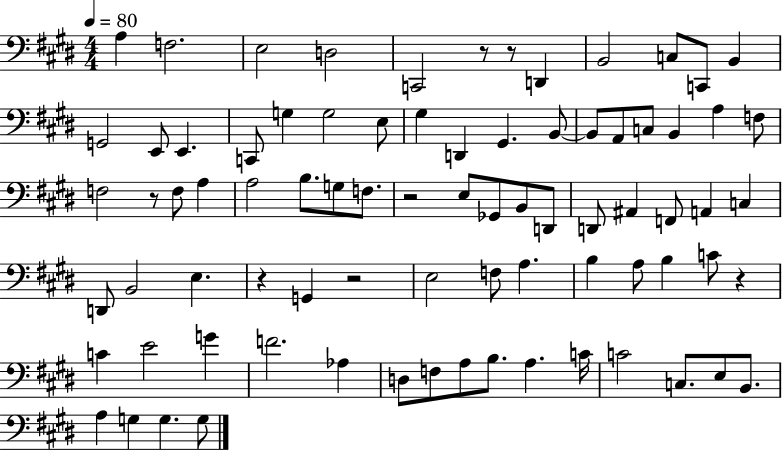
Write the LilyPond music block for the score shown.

{
  \clef bass
  \numericTimeSignature
  \time 4/4
  \key e \major
  \tempo 4 = 80
  a4 f2. | e2 d2 | c,2 r8 r8 d,4 | b,2 c8 c,8 b,4 | \break g,2 e,8 e,4. | c,8 g4 g2 e8 | gis4 d,4 gis,4. b,8~ | b,8 a,8 c8 b,4 a4 f8 | \break f2 r8 f8 a4 | a2 b8. g8 f8. | r2 e8 ges,8 b,8 d,8 | d,8 ais,4 f,8 a,4 c4 | \break d,8 b,2 e4. | r4 g,4 r2 | e2 f8 a4. | b4 a8 b4 c'8 r4 | \break c'4 e'2 g'4 | f'2. aes4 | d8 f8 a8 b8. a4. c'16 | c'2 c8. e8 b,8. | \break a4 g4 g4. g8 | \bar "|."
}